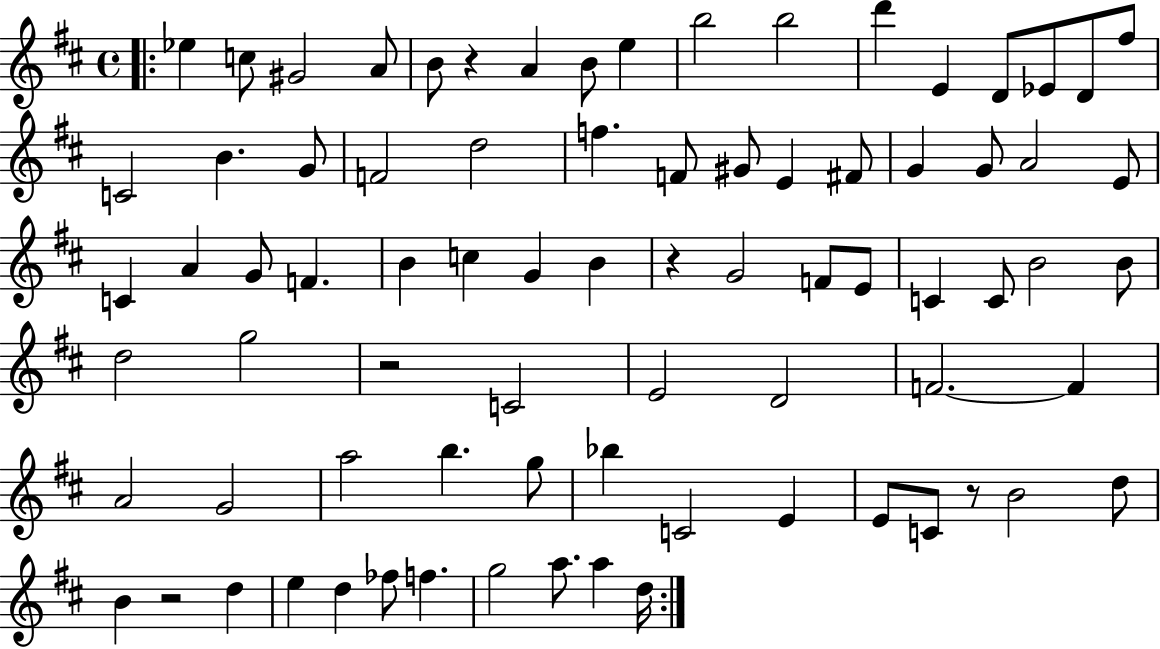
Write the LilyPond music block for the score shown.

{
  \clef treble
  \time 4/4
  \defaultTimeSignature
  \key d \major
  \repeat volta 2 { \bar ".|:" ees''4 c''8 gis'2 a'8 | b'8 r4 a'4 b'8 e''4 | b''2 b''2 | d'''4 e'4 d'8 ees'8 d'8 fis''8 | \break c'2 b'4. g'8 | f'2 d''2 | f''4. f'8 gis'8 e'4 fis'8 | g'4 g'8 a'2 e'8 | \break c'4 a'4 g'8 f'4. | b'4 c''4 g'4 b'4 | r4 g'2 f'8 e'8 | c'4 c'8 b'2 b'8 | \break d''2 g''2 | r2 c'2 | e'2 d'2 | f'2.~ f'4 | \break a'2 g'2 | a''2 b''4. g''8 | bes''4 c'2 e'4 | e'8 c'8 r8 b'2 d''8 | \break b'4 r2 d''4 | e''4 d''4 fes''8 f''4. | g''2 a''8. a''4 d''16 | }
}